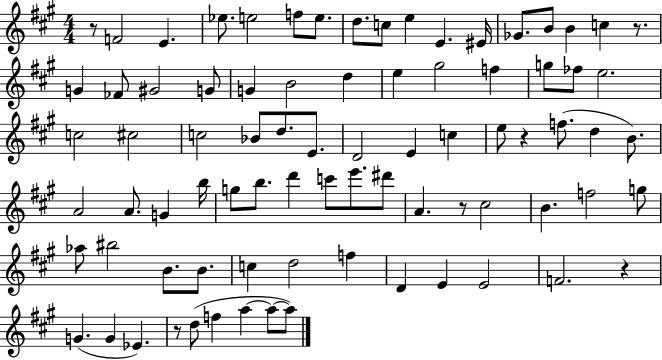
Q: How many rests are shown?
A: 6